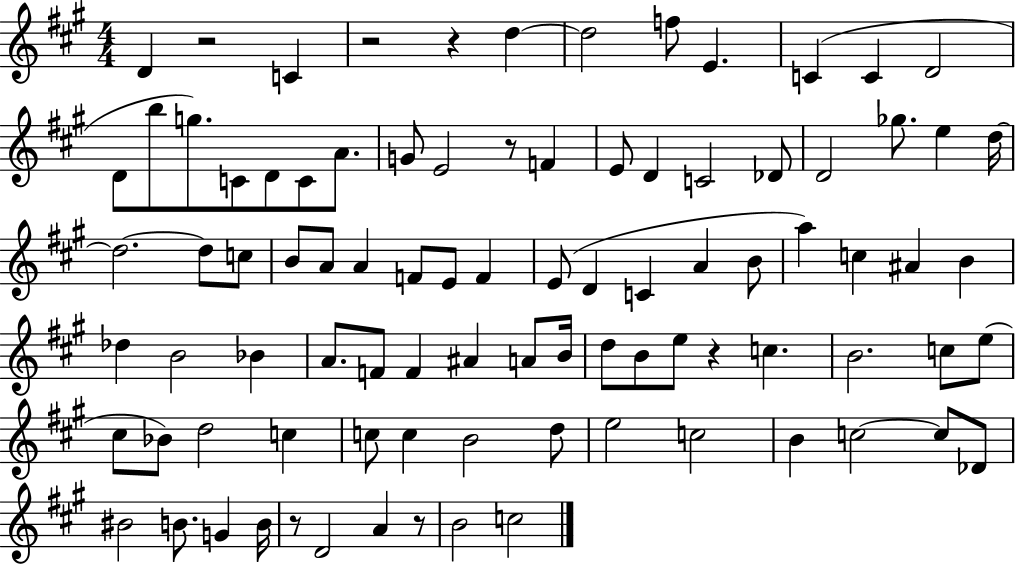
{
  \clef treble
  \numericTimeSignature
  \time 4/4
  \key a \major
  d'4 r2 c'4 | r2 r4 d''4~ | d''2 f''8 e'4. | c'4( c'4 d'2 | \break d'8 b''8 g''8.) c'8 d'8 c'8 a'8. | g'8 e'2 r8 f'4 | e'8 d'4 c'2 des'8 | d'2 ges''8. e''4 d''16~ | \break d''2.~ d''8 c''8 | b'8 a'8 a'4 f'8 e'8 f'4 | e'8( d'4 c'4 a'4 b'8 | a''4) c''4 ais'4 b'4 | \break des''4 b'2 bes'4 | a'8. f'8 f'4 ais'4 a'8 b'16 | d''8 b'8 e''8 r4 c''4. | b'2. c''8 e''8( | \break cis''8 bes'8) d''2 c''4 | c''8 c''4 b'2 d''8 | e''2 c''2 | b'4 c''2~ c''8 des'8 | \break bis'2 b'8. g'4 b'16 | r8 d'2 a'4 r8 | b'2 c''2 | \bar "|."
}